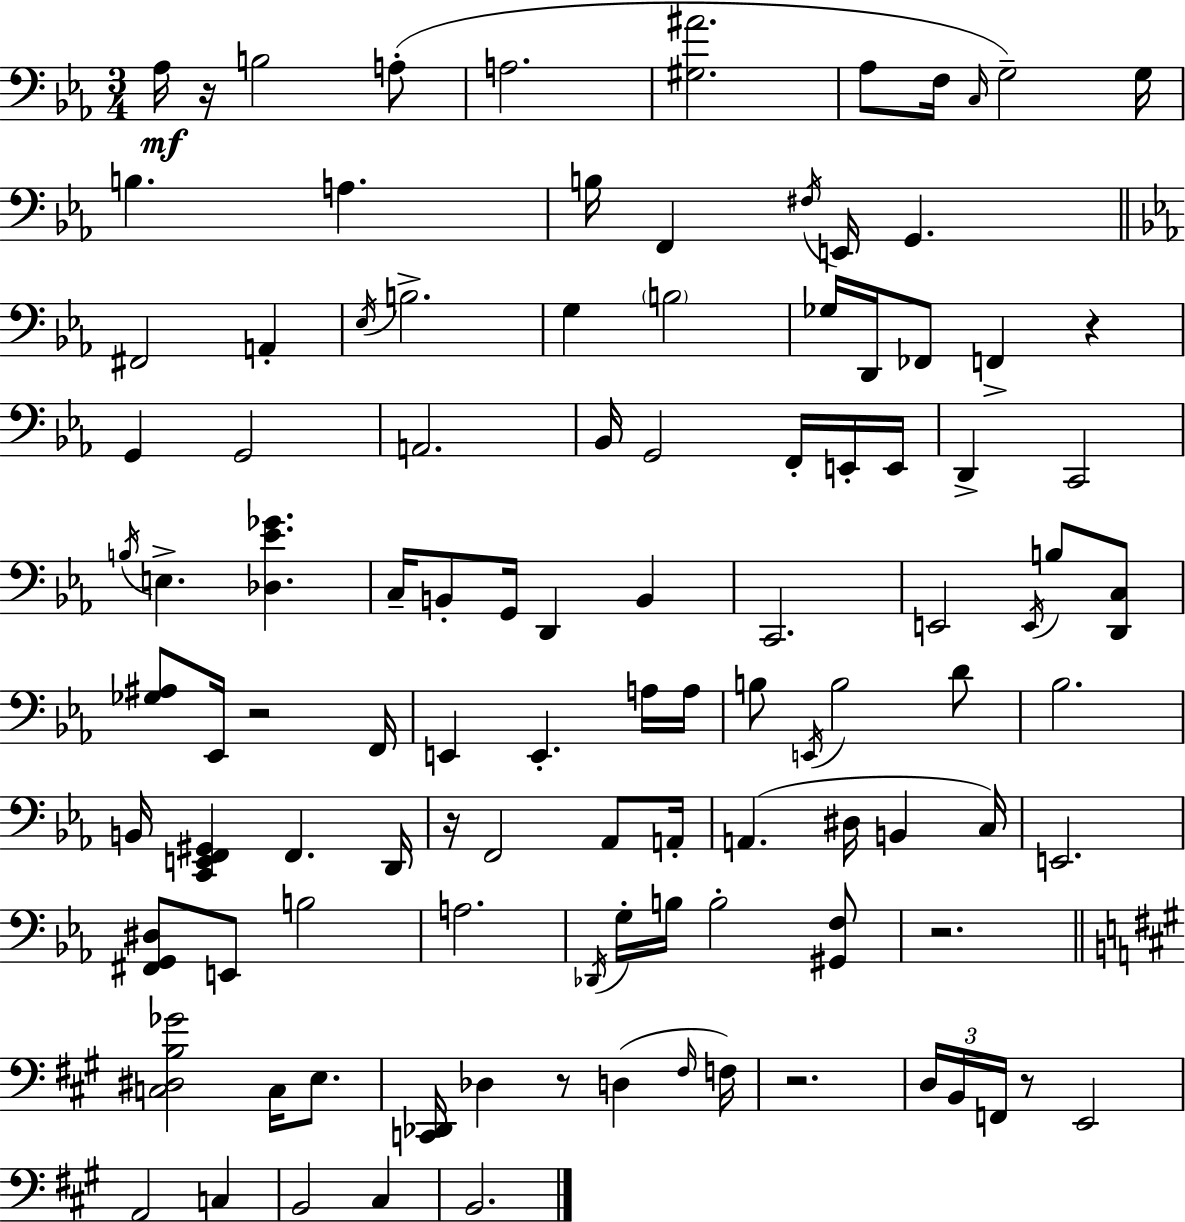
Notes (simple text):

Ab3/s R/s B3/h A3/e A3/h. [G#3,A#4]/h. Ab3/e F3/s {C3/s} G3/h G3/s B3/q. A3/q. B3/s F2/q {F#3/s} E2/s G2/q. F#2/h A2/q {Eb3/s} B3/h. G3/q B3/h Gb3/s D2/s Fb2/e F2/q R/q G2/q G2/h A2/h. Bb2/s G2/h F2/s E2/s E2/s D2/q C2/h {B3/s} E3/q. [Db3,Eb4,Gb4]/q. C3/s B2/e G2/s D2/q B2/q C2/h. E2/h {E2/s} B3/e [D2,C3]/e [Gb3,A#3]/e Eb2/s R/h F2/s E2/q E2/q. A3/s A3/s B3/e {E2/s} B3/h D4/e Bb3/h. B2/s [C2,E2,F2,G#2]/q F2/q. D2/s R/s F2/h Ab2/e A2/s A2/q. D#3/s B2/q C3/s E2/h. [F#2,G2,D#3]/e E2/e B3/h A3/h. {Db2/s} G3/s B3/s B3/h [G#2,F3]/e R/h. [C3,D#3,B3,Gb4]/h C3/s E3/e. [C2,Db2]/s Db3/q R/e D3/q {F#3/s} F3/s R/h. 3(D3/s B2/s F2/s) R/e E2/h A2/h C3/q B2/h C#3/q B2/h.